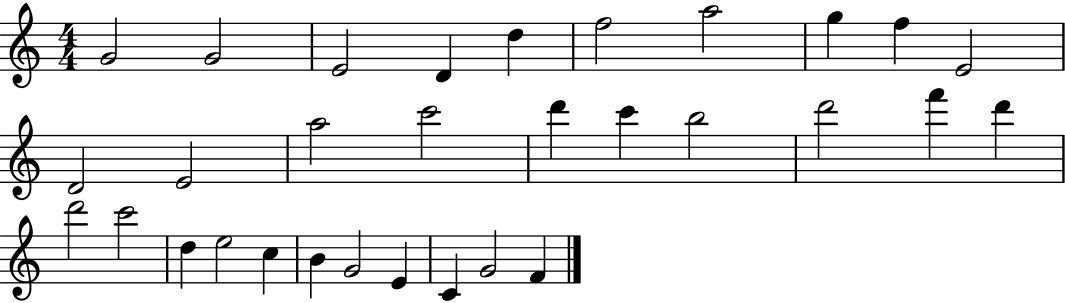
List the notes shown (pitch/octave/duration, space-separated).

G4/h G4/h E4/h D4/q D5/q F5/h A5/h G5/q F5/q E4/h D4/h E4/h A5/h C6/h D6/q C6/q B5/h D6/h F6/q D6/q D6/h C6/h D5/q E5/h C5/q B4/q G4/h E4/q C4/q G4/h F4/q